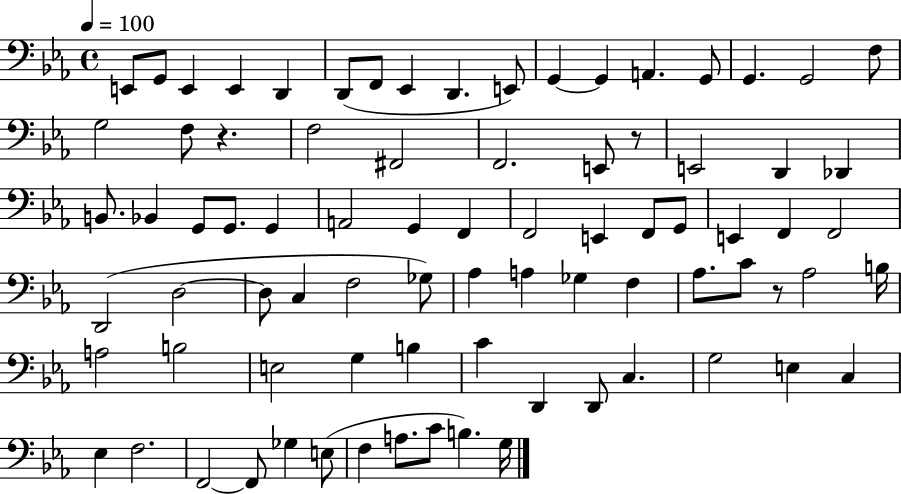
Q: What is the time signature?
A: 4/4